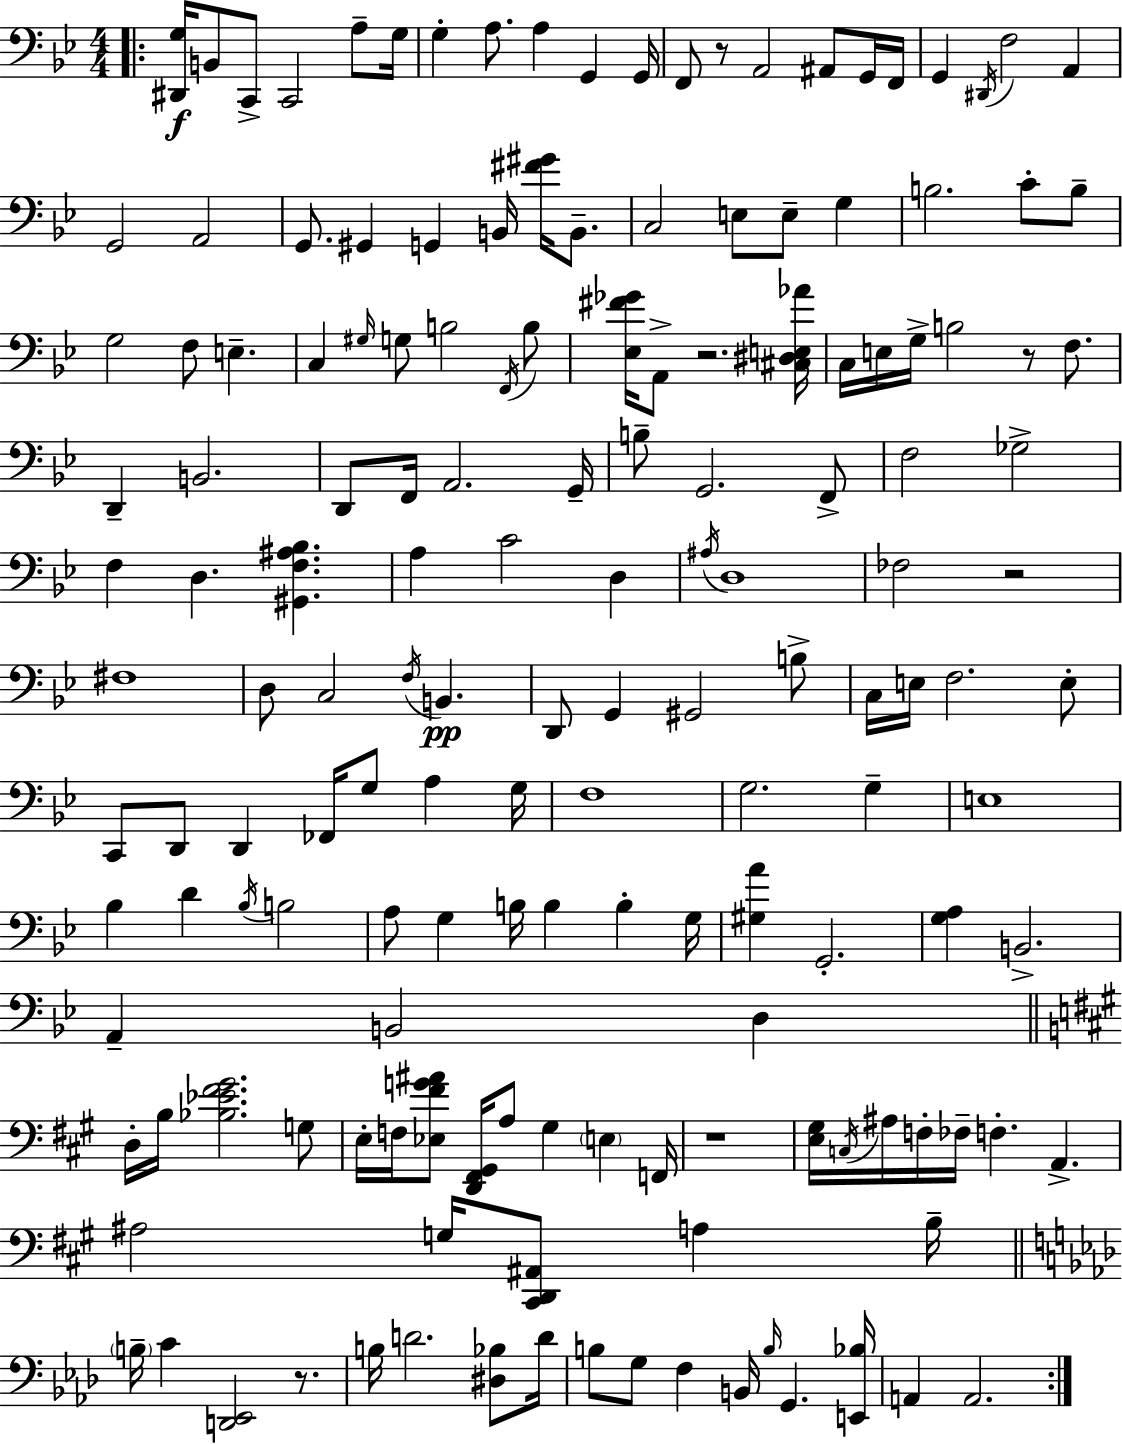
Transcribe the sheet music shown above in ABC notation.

X:1
T:
M:4/4
L:1/8
K:Bb clef=bass
|: !f![^D,,G,]/2 =B,, !accent!C,, C,,4 !tenuto!A, G,/2 | .G,2 A,3/2 A,2 G,,2 G,,/2 | F,, z A,,4 ^A,, G,,/2 F,,/2 | G,,2 {/^D,,/2} F,4 A,,2 |
G,,4 A,,4 | G,,3/2 ^G,,2 =G,,2 =B,,/2 [^F^G]/2 !tenuto!=B,,3/2 | C,4 =E, !tenuto!=E, G,2 | =B,6 .C !tenuto!=B, |
G,4 F, !tenuto!=E,3 | C,2 {^G,/2} =G, =B,4 {/F,,/2} =B, | [E,^F_G]/2 !accent!A,, z6 [^C,^D,=E,_A]/2 | C,/2 =E,/2 !accent!G,/2 =B,4 z F,3/2 |
!tenuto!D,,2 =B,,6 | D,, F,,/2 A,,6 !tenuto!G,,/2 | !tenuto!=B, G,,6 !accent!F,, | F,4 !accent!_G,4 |
F,2 D,3 [^G,,F,^A,B,]3 | A,2 C4 D,2 | {/^A,/2} D,8 | _F,4 z4 |
^F,8 | D, C,4 {/F,/2} !pp!=B,,3 | D,, G,,2 ^G,,4 !accent!=B, | C,/2 =E,/2 F,6 .=E, |
C,, D,, D,,2 _F,,/2 G, A,2 G,/2 | F,8 | G,6 !tenuto!G,2 | =E,8 |
B,2 D2 {/B,/2} =B,4 | A, G,2 =B,/2 =B,2 .=B,2 G,/2 | [^G,A]2 .=G,,6 | [G,A,]2 !accent!=B,,6 |
!tenuto!A,,2 =B,,4 D,2 ||
K:A clef=bass
.D,/2 B,/2 [_B,_EFG]6 =G, | .E,/2 =F,/2 [_E,^F=G^A] [D,,^F,,^G,,]/2 =A, ^G,2 =E,2 =F,,/2 | z8 | [E,G,]/2 {/=C,/2} ^A,/2 .=F,/2 !tenuto!_F,/2 .=F,3 !accent!=A,,3 |
^A,4 =G,/2 [C,,D,,^A,,] =A,2 !tenuto!B,/2 ||
K:Fm clef=bass
!tenuto!=B,/2 C2 [=D,,E,,]4 z3/2 | =B,/2 =D6 [^D,_B,] =D/2 | =B, G, F,2 =B,,/2 {=B,/2} G,,3 [=E,,_B,]/2 | =A,,2 =A,,6 :|